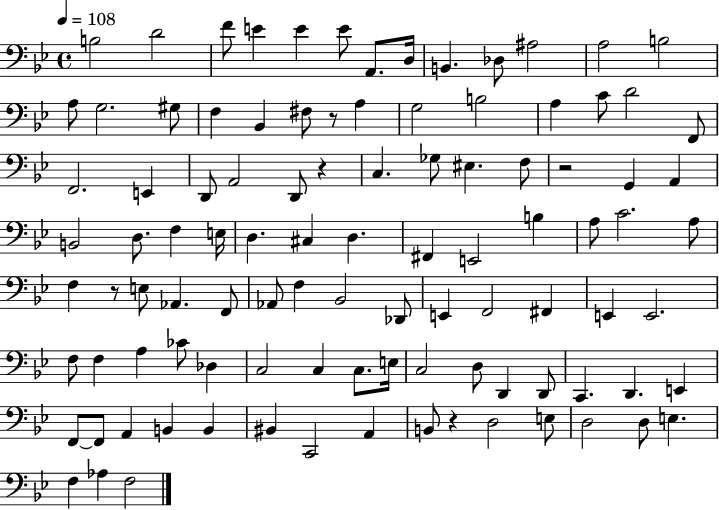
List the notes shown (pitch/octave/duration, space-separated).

B3/h D4/h F4/e E4/q E4/q E4/e A2/e. D3/s B2/q. Db3/e A#3/h A3/h B3/h A3/e G3/h. G#3/e F3/q Bb2/q F#3/e R/e A3/q G3/h B3/h A3/q C4/e D4/h F2/e F2/h. E2/q D2/e A2/h D2/e R/q C3/q. Gb3/e E#3/q. F3/e R/h G2/q A2/q B2/h D3/e. F3/q E3/s D3/q. C#3/q D3/q. F#2/q E2/h B3/q A3/e C4/h. A3/e F3/q R/e E3/e Ab2/q. F2/e Ab2/e F3/q Bb2/h Db2/e E2/q F2/h F#2/q E2/q E2/h. F3/e F3/q A3/q Cb4/e Db3/q C3/h C3/q C3/e. E3/s C3/h D3/e D2/q D2/e C2/q. D2/q. E2/q F2/e F2/e A2/q B2/q B2/q B#2/q C2/h A2/q B2/e R/q D3/h E3/e D3/h D3/e E3/q. F3/q Ab3/q F3/h